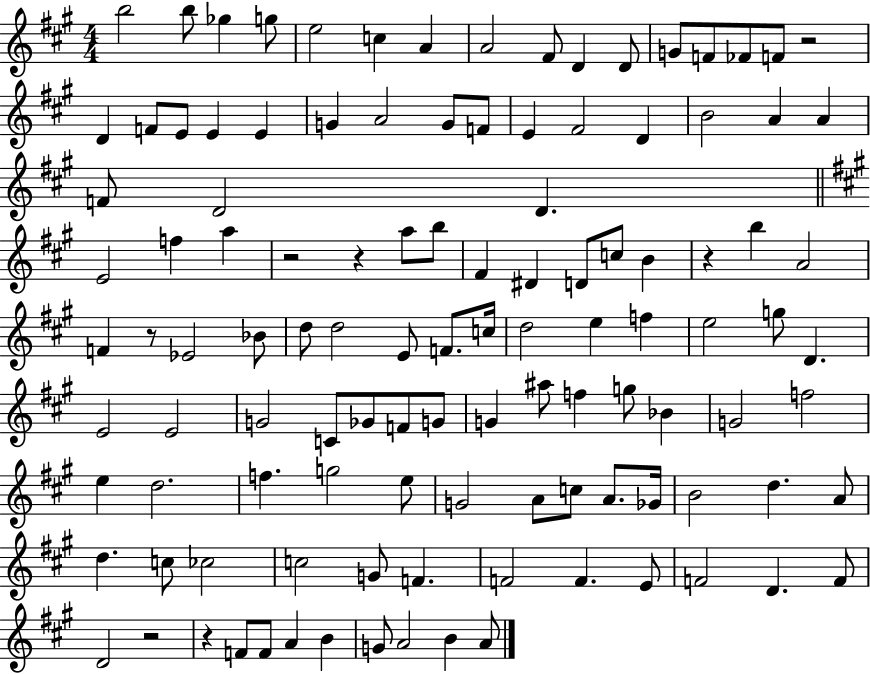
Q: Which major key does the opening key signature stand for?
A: A major